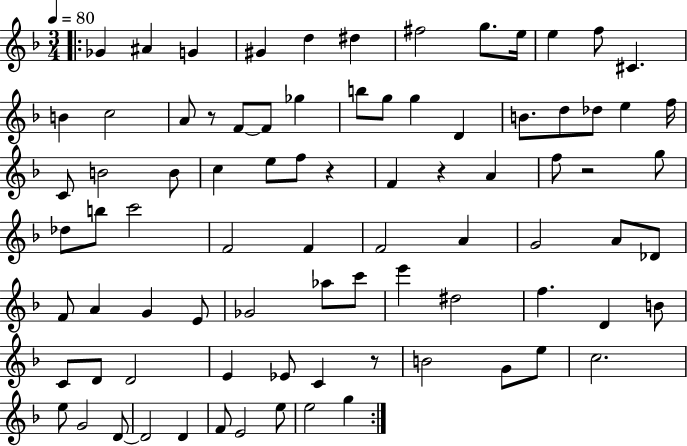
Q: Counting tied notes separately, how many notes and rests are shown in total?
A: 84